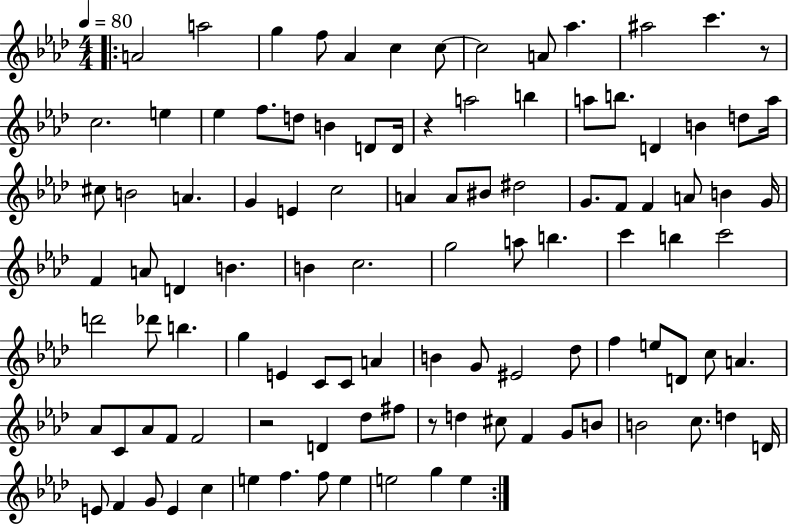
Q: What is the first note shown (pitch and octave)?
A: A4